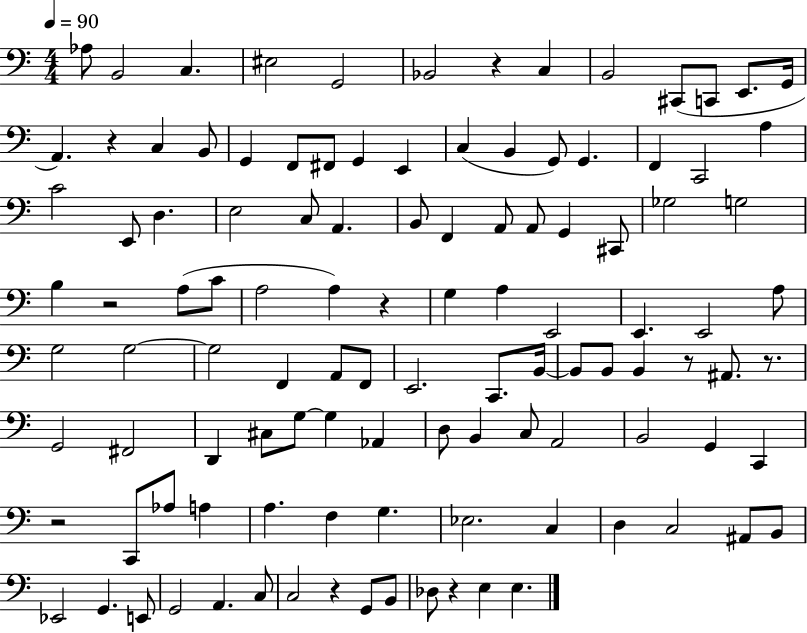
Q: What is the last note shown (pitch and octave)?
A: E3